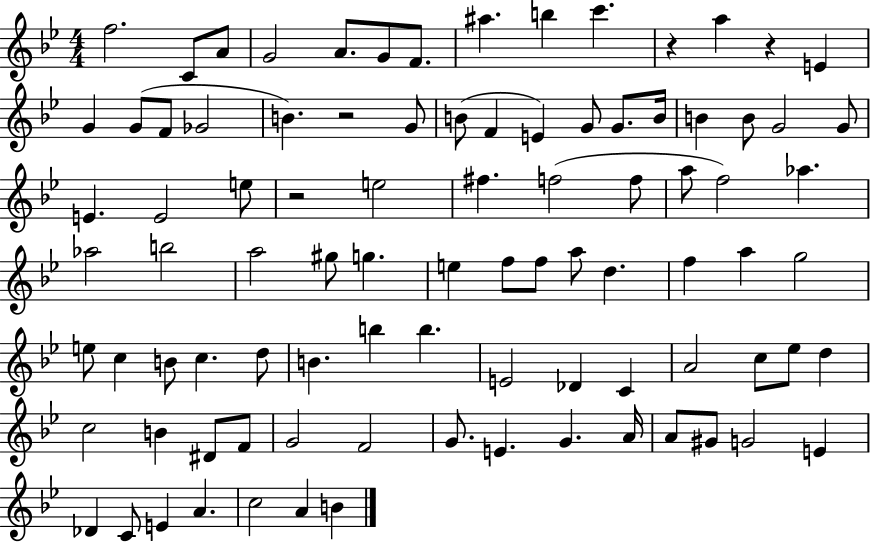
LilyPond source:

{
  \clef treble
  \numericTimeSignature
  \time 4/4
  \key bes \major
  f''2. c'8 a'8 | g'2 a'8. g'8 f'8. | ais''4. b''4 c'''4. | r4 a''4 r4 e'4 | \break g'4 g'8( f'8 ges'2 | b'4.) r2 g'8 | b'8( f'4 e'4) g'8 g'8. b'16 | b'4 b'8 g'2 g'8 | \break e'4. e'2 e''8 | r2 e''2 | fis''4. f''2( f''8 | a''8 f''2) aes''4. | \break aes''2 b''2 | a''2 gis''8 g''4. | e''4 f''8 f''8 a''8 d''4. | f''4 a''4 g''2 | \break e''8 c''4 b'8 c''4. d''8 | b'4. b''4 b''4. | e'2 des'4 c'4 | a'2 c''8 ees''8 d''4 | \break c''2 b'4 dis'8 f'8 | g'2 f'2 | g'8. e'4. g'4. a'16 | a'8 gis'8 g'2 e'4 | \break des'4 c'8 e'4 a'4. | c''2 a'4 b'4 | \bar "|."
}